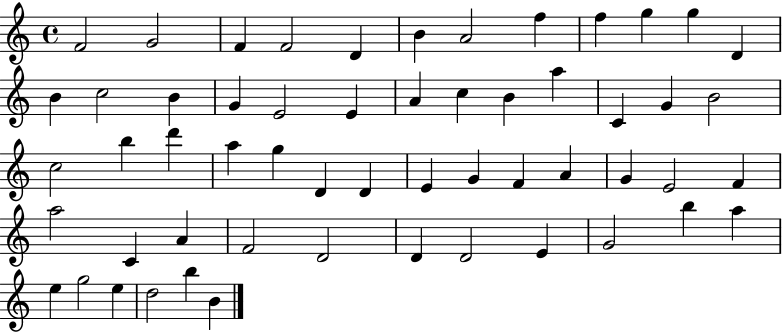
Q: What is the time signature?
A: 4/4